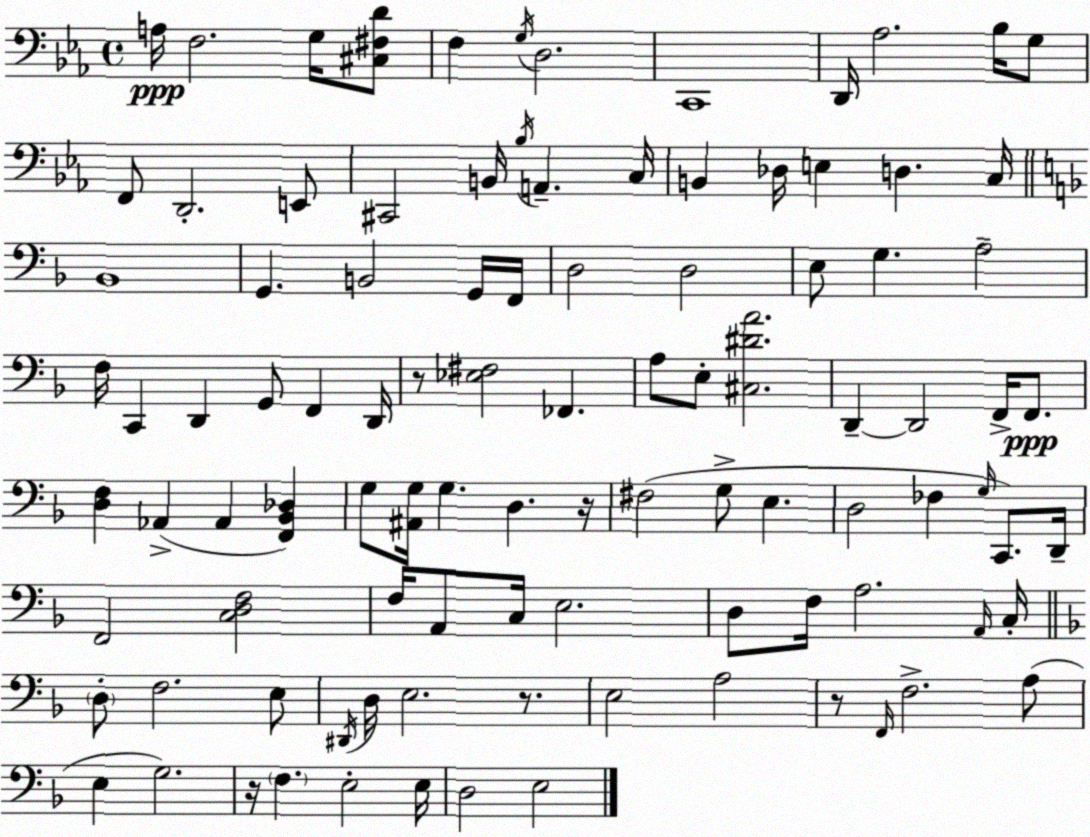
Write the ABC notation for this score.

X:1
T:
M:C
L:1/8
K:Eb clef=bass
!ppp!=A,/2 F,6 G,/2 [^C,^F,D] | F,2 {/G,/2} D,6 | C,,8 | D,,/2 A,6 B,/2 G, |
F,, .D,,6 =E,, | ^C,,4 =B,,/2 {/_B,/2} !tenuto!=A,,3 =C,/2 | =B,,2 _D,/2 =E,2 =D,3 C,/2 ||
K:F clef=bass
B,,8 | G,,3 =B,,4 G,,/2 F,,/2 | D,4 D,4 | E, G,3 !tenuto!A,4 |
F,/2 C,,2 D,,2 G,, F,,2 D,,/2 | z [_E,^F,]4 _F,,3 | A, .E, [^C,^DA]6 | !tenuto!D,,2- D,,4 !accent!F,,/2 !ppp!F,,3/2 |
[D,F,]2 (!accent!_A,,2 _A,,2 [F,,B,,_D,]2) | G, [^A,,G,]/2 G,3 D,3 z/2 | (^F,4 !accent!G, E,3 | D,4 _F,2 {G,/2} C,,3/2) !tenuto!D,,/2 |
F,,4 [C,D,F,]4 | F,/2 A,, C,/2 E,6 | D, F,/2 A,6 {A,,/2} .C,/2 ||
K:F clef=bass
.D, F,6 E, | {/^D,,/2} =D,/2 E,6 z3/2 | E,4 A,4 | z {F,,/2} !accent!F,6 (A, |
E,2 G,6) | z/2 F,3 .E,4 E,/2 | D,4 E,4 |]